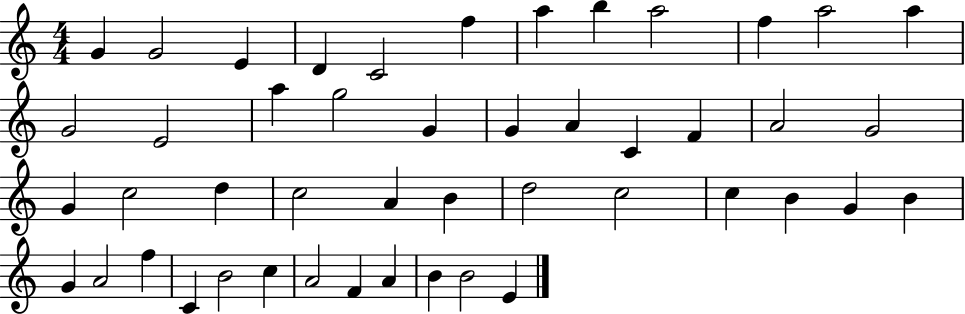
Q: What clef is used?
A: treble